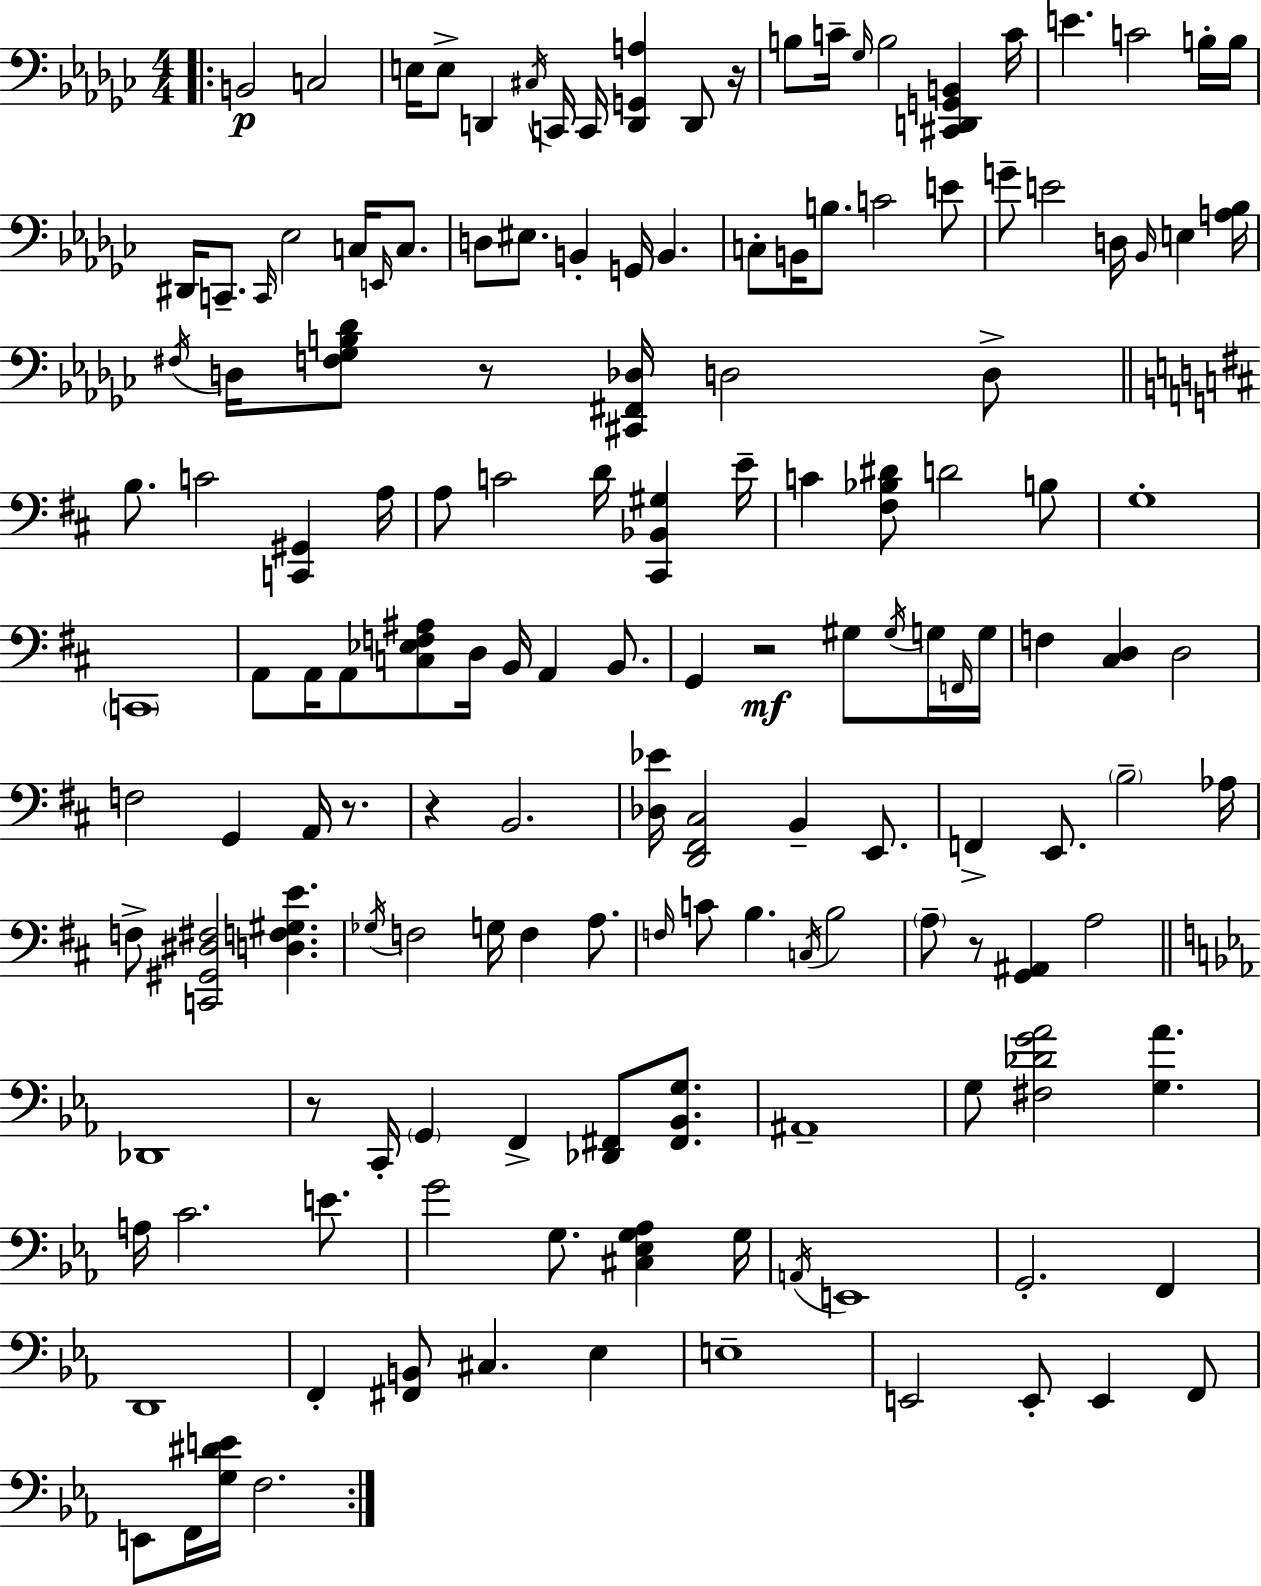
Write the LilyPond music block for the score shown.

{
  \clef bass
  \numericTimeSignature
  \time 4/4
  \key ees \minor
  \repeat volta 2 { \bar ".|:" b,2\p c2 | e16 e8-> d,4 \acciaccatura { cis16 } c,16 c,16 <d, g, a>4 d,8 r16 | b8 c'16-- \grace { ges16 } b2 <cis, d, g, b,>4 c'16 | e'4. c'2 b16-. b16 | \break dis,16 c,8.-- \grace { c,16 } ees2 c16 \grace { e,16 } c8. | d8 eis8. b,4-. g,16 b,4. | c8-. b,16 b8. c'2 e'8 | g'8-- e'2 d16 \grace { bes,16 } e4 <a bes>16 | \break \acciaccatura { fis16 } d16 <f ges b des'>8 r8 <cis, fis, des>16 d2 d8-> | \bar "||" \break \key d \major b8. c'2 <c, gis,>4 a16 | a8 c'2 d'16 <cis, bes, gis>4 e'16-- | c'4 <fis bes dis'>8 d'2 b8 | g1-. | \break \parenthesize c,1 | a,8 a,16 a,8 <c ees f ais>8 d16 b,16 a,4 b,8. | g,4 r2\mf gis8 \acciaccatura { gis16 } g16 \grace { f,16 } g16 | f4 <cis d>4 d2 | \break f2 g,4 a,16 r8. | r4 b,2. | <des ees'>16 <d, fis, cis>2 b,4-- e,8. | f,4-> e,8. \parenthesize b2-- aes16 | \break f8-> <c, gis, dis fis>2 <d f gis e'>4. | \acciaccatura { ges16 } f2 g16 f4 a8. | \grace { f16 } c'8 b4. \acciaccatura { c16 } b2 | \parenthesize a8-- r8 <g, ais,>4 a2 | \break \bar "||" \break \key c \minor des,1 | r8 c,16-. \parenthesize g,4 f,4-> <des, fis,>8 <fis, bes, g>8. | ais,1-- | g8 <fis des' g' aes'>2 <g aes'>4. | \break a16 c'2. e'8. | g'2 g8. <cis ees g aes>4 g16 | \acciaccatura { a,16 } e,1 | g,2.-. f,4 | \break d,1 | f,4-. <fis, b,>8 cis4. ees4 | e1-- | e,2 e,8-. e,4 f,8 | \break e,8 f,16 <g dis' e'>16 f2. | }
}